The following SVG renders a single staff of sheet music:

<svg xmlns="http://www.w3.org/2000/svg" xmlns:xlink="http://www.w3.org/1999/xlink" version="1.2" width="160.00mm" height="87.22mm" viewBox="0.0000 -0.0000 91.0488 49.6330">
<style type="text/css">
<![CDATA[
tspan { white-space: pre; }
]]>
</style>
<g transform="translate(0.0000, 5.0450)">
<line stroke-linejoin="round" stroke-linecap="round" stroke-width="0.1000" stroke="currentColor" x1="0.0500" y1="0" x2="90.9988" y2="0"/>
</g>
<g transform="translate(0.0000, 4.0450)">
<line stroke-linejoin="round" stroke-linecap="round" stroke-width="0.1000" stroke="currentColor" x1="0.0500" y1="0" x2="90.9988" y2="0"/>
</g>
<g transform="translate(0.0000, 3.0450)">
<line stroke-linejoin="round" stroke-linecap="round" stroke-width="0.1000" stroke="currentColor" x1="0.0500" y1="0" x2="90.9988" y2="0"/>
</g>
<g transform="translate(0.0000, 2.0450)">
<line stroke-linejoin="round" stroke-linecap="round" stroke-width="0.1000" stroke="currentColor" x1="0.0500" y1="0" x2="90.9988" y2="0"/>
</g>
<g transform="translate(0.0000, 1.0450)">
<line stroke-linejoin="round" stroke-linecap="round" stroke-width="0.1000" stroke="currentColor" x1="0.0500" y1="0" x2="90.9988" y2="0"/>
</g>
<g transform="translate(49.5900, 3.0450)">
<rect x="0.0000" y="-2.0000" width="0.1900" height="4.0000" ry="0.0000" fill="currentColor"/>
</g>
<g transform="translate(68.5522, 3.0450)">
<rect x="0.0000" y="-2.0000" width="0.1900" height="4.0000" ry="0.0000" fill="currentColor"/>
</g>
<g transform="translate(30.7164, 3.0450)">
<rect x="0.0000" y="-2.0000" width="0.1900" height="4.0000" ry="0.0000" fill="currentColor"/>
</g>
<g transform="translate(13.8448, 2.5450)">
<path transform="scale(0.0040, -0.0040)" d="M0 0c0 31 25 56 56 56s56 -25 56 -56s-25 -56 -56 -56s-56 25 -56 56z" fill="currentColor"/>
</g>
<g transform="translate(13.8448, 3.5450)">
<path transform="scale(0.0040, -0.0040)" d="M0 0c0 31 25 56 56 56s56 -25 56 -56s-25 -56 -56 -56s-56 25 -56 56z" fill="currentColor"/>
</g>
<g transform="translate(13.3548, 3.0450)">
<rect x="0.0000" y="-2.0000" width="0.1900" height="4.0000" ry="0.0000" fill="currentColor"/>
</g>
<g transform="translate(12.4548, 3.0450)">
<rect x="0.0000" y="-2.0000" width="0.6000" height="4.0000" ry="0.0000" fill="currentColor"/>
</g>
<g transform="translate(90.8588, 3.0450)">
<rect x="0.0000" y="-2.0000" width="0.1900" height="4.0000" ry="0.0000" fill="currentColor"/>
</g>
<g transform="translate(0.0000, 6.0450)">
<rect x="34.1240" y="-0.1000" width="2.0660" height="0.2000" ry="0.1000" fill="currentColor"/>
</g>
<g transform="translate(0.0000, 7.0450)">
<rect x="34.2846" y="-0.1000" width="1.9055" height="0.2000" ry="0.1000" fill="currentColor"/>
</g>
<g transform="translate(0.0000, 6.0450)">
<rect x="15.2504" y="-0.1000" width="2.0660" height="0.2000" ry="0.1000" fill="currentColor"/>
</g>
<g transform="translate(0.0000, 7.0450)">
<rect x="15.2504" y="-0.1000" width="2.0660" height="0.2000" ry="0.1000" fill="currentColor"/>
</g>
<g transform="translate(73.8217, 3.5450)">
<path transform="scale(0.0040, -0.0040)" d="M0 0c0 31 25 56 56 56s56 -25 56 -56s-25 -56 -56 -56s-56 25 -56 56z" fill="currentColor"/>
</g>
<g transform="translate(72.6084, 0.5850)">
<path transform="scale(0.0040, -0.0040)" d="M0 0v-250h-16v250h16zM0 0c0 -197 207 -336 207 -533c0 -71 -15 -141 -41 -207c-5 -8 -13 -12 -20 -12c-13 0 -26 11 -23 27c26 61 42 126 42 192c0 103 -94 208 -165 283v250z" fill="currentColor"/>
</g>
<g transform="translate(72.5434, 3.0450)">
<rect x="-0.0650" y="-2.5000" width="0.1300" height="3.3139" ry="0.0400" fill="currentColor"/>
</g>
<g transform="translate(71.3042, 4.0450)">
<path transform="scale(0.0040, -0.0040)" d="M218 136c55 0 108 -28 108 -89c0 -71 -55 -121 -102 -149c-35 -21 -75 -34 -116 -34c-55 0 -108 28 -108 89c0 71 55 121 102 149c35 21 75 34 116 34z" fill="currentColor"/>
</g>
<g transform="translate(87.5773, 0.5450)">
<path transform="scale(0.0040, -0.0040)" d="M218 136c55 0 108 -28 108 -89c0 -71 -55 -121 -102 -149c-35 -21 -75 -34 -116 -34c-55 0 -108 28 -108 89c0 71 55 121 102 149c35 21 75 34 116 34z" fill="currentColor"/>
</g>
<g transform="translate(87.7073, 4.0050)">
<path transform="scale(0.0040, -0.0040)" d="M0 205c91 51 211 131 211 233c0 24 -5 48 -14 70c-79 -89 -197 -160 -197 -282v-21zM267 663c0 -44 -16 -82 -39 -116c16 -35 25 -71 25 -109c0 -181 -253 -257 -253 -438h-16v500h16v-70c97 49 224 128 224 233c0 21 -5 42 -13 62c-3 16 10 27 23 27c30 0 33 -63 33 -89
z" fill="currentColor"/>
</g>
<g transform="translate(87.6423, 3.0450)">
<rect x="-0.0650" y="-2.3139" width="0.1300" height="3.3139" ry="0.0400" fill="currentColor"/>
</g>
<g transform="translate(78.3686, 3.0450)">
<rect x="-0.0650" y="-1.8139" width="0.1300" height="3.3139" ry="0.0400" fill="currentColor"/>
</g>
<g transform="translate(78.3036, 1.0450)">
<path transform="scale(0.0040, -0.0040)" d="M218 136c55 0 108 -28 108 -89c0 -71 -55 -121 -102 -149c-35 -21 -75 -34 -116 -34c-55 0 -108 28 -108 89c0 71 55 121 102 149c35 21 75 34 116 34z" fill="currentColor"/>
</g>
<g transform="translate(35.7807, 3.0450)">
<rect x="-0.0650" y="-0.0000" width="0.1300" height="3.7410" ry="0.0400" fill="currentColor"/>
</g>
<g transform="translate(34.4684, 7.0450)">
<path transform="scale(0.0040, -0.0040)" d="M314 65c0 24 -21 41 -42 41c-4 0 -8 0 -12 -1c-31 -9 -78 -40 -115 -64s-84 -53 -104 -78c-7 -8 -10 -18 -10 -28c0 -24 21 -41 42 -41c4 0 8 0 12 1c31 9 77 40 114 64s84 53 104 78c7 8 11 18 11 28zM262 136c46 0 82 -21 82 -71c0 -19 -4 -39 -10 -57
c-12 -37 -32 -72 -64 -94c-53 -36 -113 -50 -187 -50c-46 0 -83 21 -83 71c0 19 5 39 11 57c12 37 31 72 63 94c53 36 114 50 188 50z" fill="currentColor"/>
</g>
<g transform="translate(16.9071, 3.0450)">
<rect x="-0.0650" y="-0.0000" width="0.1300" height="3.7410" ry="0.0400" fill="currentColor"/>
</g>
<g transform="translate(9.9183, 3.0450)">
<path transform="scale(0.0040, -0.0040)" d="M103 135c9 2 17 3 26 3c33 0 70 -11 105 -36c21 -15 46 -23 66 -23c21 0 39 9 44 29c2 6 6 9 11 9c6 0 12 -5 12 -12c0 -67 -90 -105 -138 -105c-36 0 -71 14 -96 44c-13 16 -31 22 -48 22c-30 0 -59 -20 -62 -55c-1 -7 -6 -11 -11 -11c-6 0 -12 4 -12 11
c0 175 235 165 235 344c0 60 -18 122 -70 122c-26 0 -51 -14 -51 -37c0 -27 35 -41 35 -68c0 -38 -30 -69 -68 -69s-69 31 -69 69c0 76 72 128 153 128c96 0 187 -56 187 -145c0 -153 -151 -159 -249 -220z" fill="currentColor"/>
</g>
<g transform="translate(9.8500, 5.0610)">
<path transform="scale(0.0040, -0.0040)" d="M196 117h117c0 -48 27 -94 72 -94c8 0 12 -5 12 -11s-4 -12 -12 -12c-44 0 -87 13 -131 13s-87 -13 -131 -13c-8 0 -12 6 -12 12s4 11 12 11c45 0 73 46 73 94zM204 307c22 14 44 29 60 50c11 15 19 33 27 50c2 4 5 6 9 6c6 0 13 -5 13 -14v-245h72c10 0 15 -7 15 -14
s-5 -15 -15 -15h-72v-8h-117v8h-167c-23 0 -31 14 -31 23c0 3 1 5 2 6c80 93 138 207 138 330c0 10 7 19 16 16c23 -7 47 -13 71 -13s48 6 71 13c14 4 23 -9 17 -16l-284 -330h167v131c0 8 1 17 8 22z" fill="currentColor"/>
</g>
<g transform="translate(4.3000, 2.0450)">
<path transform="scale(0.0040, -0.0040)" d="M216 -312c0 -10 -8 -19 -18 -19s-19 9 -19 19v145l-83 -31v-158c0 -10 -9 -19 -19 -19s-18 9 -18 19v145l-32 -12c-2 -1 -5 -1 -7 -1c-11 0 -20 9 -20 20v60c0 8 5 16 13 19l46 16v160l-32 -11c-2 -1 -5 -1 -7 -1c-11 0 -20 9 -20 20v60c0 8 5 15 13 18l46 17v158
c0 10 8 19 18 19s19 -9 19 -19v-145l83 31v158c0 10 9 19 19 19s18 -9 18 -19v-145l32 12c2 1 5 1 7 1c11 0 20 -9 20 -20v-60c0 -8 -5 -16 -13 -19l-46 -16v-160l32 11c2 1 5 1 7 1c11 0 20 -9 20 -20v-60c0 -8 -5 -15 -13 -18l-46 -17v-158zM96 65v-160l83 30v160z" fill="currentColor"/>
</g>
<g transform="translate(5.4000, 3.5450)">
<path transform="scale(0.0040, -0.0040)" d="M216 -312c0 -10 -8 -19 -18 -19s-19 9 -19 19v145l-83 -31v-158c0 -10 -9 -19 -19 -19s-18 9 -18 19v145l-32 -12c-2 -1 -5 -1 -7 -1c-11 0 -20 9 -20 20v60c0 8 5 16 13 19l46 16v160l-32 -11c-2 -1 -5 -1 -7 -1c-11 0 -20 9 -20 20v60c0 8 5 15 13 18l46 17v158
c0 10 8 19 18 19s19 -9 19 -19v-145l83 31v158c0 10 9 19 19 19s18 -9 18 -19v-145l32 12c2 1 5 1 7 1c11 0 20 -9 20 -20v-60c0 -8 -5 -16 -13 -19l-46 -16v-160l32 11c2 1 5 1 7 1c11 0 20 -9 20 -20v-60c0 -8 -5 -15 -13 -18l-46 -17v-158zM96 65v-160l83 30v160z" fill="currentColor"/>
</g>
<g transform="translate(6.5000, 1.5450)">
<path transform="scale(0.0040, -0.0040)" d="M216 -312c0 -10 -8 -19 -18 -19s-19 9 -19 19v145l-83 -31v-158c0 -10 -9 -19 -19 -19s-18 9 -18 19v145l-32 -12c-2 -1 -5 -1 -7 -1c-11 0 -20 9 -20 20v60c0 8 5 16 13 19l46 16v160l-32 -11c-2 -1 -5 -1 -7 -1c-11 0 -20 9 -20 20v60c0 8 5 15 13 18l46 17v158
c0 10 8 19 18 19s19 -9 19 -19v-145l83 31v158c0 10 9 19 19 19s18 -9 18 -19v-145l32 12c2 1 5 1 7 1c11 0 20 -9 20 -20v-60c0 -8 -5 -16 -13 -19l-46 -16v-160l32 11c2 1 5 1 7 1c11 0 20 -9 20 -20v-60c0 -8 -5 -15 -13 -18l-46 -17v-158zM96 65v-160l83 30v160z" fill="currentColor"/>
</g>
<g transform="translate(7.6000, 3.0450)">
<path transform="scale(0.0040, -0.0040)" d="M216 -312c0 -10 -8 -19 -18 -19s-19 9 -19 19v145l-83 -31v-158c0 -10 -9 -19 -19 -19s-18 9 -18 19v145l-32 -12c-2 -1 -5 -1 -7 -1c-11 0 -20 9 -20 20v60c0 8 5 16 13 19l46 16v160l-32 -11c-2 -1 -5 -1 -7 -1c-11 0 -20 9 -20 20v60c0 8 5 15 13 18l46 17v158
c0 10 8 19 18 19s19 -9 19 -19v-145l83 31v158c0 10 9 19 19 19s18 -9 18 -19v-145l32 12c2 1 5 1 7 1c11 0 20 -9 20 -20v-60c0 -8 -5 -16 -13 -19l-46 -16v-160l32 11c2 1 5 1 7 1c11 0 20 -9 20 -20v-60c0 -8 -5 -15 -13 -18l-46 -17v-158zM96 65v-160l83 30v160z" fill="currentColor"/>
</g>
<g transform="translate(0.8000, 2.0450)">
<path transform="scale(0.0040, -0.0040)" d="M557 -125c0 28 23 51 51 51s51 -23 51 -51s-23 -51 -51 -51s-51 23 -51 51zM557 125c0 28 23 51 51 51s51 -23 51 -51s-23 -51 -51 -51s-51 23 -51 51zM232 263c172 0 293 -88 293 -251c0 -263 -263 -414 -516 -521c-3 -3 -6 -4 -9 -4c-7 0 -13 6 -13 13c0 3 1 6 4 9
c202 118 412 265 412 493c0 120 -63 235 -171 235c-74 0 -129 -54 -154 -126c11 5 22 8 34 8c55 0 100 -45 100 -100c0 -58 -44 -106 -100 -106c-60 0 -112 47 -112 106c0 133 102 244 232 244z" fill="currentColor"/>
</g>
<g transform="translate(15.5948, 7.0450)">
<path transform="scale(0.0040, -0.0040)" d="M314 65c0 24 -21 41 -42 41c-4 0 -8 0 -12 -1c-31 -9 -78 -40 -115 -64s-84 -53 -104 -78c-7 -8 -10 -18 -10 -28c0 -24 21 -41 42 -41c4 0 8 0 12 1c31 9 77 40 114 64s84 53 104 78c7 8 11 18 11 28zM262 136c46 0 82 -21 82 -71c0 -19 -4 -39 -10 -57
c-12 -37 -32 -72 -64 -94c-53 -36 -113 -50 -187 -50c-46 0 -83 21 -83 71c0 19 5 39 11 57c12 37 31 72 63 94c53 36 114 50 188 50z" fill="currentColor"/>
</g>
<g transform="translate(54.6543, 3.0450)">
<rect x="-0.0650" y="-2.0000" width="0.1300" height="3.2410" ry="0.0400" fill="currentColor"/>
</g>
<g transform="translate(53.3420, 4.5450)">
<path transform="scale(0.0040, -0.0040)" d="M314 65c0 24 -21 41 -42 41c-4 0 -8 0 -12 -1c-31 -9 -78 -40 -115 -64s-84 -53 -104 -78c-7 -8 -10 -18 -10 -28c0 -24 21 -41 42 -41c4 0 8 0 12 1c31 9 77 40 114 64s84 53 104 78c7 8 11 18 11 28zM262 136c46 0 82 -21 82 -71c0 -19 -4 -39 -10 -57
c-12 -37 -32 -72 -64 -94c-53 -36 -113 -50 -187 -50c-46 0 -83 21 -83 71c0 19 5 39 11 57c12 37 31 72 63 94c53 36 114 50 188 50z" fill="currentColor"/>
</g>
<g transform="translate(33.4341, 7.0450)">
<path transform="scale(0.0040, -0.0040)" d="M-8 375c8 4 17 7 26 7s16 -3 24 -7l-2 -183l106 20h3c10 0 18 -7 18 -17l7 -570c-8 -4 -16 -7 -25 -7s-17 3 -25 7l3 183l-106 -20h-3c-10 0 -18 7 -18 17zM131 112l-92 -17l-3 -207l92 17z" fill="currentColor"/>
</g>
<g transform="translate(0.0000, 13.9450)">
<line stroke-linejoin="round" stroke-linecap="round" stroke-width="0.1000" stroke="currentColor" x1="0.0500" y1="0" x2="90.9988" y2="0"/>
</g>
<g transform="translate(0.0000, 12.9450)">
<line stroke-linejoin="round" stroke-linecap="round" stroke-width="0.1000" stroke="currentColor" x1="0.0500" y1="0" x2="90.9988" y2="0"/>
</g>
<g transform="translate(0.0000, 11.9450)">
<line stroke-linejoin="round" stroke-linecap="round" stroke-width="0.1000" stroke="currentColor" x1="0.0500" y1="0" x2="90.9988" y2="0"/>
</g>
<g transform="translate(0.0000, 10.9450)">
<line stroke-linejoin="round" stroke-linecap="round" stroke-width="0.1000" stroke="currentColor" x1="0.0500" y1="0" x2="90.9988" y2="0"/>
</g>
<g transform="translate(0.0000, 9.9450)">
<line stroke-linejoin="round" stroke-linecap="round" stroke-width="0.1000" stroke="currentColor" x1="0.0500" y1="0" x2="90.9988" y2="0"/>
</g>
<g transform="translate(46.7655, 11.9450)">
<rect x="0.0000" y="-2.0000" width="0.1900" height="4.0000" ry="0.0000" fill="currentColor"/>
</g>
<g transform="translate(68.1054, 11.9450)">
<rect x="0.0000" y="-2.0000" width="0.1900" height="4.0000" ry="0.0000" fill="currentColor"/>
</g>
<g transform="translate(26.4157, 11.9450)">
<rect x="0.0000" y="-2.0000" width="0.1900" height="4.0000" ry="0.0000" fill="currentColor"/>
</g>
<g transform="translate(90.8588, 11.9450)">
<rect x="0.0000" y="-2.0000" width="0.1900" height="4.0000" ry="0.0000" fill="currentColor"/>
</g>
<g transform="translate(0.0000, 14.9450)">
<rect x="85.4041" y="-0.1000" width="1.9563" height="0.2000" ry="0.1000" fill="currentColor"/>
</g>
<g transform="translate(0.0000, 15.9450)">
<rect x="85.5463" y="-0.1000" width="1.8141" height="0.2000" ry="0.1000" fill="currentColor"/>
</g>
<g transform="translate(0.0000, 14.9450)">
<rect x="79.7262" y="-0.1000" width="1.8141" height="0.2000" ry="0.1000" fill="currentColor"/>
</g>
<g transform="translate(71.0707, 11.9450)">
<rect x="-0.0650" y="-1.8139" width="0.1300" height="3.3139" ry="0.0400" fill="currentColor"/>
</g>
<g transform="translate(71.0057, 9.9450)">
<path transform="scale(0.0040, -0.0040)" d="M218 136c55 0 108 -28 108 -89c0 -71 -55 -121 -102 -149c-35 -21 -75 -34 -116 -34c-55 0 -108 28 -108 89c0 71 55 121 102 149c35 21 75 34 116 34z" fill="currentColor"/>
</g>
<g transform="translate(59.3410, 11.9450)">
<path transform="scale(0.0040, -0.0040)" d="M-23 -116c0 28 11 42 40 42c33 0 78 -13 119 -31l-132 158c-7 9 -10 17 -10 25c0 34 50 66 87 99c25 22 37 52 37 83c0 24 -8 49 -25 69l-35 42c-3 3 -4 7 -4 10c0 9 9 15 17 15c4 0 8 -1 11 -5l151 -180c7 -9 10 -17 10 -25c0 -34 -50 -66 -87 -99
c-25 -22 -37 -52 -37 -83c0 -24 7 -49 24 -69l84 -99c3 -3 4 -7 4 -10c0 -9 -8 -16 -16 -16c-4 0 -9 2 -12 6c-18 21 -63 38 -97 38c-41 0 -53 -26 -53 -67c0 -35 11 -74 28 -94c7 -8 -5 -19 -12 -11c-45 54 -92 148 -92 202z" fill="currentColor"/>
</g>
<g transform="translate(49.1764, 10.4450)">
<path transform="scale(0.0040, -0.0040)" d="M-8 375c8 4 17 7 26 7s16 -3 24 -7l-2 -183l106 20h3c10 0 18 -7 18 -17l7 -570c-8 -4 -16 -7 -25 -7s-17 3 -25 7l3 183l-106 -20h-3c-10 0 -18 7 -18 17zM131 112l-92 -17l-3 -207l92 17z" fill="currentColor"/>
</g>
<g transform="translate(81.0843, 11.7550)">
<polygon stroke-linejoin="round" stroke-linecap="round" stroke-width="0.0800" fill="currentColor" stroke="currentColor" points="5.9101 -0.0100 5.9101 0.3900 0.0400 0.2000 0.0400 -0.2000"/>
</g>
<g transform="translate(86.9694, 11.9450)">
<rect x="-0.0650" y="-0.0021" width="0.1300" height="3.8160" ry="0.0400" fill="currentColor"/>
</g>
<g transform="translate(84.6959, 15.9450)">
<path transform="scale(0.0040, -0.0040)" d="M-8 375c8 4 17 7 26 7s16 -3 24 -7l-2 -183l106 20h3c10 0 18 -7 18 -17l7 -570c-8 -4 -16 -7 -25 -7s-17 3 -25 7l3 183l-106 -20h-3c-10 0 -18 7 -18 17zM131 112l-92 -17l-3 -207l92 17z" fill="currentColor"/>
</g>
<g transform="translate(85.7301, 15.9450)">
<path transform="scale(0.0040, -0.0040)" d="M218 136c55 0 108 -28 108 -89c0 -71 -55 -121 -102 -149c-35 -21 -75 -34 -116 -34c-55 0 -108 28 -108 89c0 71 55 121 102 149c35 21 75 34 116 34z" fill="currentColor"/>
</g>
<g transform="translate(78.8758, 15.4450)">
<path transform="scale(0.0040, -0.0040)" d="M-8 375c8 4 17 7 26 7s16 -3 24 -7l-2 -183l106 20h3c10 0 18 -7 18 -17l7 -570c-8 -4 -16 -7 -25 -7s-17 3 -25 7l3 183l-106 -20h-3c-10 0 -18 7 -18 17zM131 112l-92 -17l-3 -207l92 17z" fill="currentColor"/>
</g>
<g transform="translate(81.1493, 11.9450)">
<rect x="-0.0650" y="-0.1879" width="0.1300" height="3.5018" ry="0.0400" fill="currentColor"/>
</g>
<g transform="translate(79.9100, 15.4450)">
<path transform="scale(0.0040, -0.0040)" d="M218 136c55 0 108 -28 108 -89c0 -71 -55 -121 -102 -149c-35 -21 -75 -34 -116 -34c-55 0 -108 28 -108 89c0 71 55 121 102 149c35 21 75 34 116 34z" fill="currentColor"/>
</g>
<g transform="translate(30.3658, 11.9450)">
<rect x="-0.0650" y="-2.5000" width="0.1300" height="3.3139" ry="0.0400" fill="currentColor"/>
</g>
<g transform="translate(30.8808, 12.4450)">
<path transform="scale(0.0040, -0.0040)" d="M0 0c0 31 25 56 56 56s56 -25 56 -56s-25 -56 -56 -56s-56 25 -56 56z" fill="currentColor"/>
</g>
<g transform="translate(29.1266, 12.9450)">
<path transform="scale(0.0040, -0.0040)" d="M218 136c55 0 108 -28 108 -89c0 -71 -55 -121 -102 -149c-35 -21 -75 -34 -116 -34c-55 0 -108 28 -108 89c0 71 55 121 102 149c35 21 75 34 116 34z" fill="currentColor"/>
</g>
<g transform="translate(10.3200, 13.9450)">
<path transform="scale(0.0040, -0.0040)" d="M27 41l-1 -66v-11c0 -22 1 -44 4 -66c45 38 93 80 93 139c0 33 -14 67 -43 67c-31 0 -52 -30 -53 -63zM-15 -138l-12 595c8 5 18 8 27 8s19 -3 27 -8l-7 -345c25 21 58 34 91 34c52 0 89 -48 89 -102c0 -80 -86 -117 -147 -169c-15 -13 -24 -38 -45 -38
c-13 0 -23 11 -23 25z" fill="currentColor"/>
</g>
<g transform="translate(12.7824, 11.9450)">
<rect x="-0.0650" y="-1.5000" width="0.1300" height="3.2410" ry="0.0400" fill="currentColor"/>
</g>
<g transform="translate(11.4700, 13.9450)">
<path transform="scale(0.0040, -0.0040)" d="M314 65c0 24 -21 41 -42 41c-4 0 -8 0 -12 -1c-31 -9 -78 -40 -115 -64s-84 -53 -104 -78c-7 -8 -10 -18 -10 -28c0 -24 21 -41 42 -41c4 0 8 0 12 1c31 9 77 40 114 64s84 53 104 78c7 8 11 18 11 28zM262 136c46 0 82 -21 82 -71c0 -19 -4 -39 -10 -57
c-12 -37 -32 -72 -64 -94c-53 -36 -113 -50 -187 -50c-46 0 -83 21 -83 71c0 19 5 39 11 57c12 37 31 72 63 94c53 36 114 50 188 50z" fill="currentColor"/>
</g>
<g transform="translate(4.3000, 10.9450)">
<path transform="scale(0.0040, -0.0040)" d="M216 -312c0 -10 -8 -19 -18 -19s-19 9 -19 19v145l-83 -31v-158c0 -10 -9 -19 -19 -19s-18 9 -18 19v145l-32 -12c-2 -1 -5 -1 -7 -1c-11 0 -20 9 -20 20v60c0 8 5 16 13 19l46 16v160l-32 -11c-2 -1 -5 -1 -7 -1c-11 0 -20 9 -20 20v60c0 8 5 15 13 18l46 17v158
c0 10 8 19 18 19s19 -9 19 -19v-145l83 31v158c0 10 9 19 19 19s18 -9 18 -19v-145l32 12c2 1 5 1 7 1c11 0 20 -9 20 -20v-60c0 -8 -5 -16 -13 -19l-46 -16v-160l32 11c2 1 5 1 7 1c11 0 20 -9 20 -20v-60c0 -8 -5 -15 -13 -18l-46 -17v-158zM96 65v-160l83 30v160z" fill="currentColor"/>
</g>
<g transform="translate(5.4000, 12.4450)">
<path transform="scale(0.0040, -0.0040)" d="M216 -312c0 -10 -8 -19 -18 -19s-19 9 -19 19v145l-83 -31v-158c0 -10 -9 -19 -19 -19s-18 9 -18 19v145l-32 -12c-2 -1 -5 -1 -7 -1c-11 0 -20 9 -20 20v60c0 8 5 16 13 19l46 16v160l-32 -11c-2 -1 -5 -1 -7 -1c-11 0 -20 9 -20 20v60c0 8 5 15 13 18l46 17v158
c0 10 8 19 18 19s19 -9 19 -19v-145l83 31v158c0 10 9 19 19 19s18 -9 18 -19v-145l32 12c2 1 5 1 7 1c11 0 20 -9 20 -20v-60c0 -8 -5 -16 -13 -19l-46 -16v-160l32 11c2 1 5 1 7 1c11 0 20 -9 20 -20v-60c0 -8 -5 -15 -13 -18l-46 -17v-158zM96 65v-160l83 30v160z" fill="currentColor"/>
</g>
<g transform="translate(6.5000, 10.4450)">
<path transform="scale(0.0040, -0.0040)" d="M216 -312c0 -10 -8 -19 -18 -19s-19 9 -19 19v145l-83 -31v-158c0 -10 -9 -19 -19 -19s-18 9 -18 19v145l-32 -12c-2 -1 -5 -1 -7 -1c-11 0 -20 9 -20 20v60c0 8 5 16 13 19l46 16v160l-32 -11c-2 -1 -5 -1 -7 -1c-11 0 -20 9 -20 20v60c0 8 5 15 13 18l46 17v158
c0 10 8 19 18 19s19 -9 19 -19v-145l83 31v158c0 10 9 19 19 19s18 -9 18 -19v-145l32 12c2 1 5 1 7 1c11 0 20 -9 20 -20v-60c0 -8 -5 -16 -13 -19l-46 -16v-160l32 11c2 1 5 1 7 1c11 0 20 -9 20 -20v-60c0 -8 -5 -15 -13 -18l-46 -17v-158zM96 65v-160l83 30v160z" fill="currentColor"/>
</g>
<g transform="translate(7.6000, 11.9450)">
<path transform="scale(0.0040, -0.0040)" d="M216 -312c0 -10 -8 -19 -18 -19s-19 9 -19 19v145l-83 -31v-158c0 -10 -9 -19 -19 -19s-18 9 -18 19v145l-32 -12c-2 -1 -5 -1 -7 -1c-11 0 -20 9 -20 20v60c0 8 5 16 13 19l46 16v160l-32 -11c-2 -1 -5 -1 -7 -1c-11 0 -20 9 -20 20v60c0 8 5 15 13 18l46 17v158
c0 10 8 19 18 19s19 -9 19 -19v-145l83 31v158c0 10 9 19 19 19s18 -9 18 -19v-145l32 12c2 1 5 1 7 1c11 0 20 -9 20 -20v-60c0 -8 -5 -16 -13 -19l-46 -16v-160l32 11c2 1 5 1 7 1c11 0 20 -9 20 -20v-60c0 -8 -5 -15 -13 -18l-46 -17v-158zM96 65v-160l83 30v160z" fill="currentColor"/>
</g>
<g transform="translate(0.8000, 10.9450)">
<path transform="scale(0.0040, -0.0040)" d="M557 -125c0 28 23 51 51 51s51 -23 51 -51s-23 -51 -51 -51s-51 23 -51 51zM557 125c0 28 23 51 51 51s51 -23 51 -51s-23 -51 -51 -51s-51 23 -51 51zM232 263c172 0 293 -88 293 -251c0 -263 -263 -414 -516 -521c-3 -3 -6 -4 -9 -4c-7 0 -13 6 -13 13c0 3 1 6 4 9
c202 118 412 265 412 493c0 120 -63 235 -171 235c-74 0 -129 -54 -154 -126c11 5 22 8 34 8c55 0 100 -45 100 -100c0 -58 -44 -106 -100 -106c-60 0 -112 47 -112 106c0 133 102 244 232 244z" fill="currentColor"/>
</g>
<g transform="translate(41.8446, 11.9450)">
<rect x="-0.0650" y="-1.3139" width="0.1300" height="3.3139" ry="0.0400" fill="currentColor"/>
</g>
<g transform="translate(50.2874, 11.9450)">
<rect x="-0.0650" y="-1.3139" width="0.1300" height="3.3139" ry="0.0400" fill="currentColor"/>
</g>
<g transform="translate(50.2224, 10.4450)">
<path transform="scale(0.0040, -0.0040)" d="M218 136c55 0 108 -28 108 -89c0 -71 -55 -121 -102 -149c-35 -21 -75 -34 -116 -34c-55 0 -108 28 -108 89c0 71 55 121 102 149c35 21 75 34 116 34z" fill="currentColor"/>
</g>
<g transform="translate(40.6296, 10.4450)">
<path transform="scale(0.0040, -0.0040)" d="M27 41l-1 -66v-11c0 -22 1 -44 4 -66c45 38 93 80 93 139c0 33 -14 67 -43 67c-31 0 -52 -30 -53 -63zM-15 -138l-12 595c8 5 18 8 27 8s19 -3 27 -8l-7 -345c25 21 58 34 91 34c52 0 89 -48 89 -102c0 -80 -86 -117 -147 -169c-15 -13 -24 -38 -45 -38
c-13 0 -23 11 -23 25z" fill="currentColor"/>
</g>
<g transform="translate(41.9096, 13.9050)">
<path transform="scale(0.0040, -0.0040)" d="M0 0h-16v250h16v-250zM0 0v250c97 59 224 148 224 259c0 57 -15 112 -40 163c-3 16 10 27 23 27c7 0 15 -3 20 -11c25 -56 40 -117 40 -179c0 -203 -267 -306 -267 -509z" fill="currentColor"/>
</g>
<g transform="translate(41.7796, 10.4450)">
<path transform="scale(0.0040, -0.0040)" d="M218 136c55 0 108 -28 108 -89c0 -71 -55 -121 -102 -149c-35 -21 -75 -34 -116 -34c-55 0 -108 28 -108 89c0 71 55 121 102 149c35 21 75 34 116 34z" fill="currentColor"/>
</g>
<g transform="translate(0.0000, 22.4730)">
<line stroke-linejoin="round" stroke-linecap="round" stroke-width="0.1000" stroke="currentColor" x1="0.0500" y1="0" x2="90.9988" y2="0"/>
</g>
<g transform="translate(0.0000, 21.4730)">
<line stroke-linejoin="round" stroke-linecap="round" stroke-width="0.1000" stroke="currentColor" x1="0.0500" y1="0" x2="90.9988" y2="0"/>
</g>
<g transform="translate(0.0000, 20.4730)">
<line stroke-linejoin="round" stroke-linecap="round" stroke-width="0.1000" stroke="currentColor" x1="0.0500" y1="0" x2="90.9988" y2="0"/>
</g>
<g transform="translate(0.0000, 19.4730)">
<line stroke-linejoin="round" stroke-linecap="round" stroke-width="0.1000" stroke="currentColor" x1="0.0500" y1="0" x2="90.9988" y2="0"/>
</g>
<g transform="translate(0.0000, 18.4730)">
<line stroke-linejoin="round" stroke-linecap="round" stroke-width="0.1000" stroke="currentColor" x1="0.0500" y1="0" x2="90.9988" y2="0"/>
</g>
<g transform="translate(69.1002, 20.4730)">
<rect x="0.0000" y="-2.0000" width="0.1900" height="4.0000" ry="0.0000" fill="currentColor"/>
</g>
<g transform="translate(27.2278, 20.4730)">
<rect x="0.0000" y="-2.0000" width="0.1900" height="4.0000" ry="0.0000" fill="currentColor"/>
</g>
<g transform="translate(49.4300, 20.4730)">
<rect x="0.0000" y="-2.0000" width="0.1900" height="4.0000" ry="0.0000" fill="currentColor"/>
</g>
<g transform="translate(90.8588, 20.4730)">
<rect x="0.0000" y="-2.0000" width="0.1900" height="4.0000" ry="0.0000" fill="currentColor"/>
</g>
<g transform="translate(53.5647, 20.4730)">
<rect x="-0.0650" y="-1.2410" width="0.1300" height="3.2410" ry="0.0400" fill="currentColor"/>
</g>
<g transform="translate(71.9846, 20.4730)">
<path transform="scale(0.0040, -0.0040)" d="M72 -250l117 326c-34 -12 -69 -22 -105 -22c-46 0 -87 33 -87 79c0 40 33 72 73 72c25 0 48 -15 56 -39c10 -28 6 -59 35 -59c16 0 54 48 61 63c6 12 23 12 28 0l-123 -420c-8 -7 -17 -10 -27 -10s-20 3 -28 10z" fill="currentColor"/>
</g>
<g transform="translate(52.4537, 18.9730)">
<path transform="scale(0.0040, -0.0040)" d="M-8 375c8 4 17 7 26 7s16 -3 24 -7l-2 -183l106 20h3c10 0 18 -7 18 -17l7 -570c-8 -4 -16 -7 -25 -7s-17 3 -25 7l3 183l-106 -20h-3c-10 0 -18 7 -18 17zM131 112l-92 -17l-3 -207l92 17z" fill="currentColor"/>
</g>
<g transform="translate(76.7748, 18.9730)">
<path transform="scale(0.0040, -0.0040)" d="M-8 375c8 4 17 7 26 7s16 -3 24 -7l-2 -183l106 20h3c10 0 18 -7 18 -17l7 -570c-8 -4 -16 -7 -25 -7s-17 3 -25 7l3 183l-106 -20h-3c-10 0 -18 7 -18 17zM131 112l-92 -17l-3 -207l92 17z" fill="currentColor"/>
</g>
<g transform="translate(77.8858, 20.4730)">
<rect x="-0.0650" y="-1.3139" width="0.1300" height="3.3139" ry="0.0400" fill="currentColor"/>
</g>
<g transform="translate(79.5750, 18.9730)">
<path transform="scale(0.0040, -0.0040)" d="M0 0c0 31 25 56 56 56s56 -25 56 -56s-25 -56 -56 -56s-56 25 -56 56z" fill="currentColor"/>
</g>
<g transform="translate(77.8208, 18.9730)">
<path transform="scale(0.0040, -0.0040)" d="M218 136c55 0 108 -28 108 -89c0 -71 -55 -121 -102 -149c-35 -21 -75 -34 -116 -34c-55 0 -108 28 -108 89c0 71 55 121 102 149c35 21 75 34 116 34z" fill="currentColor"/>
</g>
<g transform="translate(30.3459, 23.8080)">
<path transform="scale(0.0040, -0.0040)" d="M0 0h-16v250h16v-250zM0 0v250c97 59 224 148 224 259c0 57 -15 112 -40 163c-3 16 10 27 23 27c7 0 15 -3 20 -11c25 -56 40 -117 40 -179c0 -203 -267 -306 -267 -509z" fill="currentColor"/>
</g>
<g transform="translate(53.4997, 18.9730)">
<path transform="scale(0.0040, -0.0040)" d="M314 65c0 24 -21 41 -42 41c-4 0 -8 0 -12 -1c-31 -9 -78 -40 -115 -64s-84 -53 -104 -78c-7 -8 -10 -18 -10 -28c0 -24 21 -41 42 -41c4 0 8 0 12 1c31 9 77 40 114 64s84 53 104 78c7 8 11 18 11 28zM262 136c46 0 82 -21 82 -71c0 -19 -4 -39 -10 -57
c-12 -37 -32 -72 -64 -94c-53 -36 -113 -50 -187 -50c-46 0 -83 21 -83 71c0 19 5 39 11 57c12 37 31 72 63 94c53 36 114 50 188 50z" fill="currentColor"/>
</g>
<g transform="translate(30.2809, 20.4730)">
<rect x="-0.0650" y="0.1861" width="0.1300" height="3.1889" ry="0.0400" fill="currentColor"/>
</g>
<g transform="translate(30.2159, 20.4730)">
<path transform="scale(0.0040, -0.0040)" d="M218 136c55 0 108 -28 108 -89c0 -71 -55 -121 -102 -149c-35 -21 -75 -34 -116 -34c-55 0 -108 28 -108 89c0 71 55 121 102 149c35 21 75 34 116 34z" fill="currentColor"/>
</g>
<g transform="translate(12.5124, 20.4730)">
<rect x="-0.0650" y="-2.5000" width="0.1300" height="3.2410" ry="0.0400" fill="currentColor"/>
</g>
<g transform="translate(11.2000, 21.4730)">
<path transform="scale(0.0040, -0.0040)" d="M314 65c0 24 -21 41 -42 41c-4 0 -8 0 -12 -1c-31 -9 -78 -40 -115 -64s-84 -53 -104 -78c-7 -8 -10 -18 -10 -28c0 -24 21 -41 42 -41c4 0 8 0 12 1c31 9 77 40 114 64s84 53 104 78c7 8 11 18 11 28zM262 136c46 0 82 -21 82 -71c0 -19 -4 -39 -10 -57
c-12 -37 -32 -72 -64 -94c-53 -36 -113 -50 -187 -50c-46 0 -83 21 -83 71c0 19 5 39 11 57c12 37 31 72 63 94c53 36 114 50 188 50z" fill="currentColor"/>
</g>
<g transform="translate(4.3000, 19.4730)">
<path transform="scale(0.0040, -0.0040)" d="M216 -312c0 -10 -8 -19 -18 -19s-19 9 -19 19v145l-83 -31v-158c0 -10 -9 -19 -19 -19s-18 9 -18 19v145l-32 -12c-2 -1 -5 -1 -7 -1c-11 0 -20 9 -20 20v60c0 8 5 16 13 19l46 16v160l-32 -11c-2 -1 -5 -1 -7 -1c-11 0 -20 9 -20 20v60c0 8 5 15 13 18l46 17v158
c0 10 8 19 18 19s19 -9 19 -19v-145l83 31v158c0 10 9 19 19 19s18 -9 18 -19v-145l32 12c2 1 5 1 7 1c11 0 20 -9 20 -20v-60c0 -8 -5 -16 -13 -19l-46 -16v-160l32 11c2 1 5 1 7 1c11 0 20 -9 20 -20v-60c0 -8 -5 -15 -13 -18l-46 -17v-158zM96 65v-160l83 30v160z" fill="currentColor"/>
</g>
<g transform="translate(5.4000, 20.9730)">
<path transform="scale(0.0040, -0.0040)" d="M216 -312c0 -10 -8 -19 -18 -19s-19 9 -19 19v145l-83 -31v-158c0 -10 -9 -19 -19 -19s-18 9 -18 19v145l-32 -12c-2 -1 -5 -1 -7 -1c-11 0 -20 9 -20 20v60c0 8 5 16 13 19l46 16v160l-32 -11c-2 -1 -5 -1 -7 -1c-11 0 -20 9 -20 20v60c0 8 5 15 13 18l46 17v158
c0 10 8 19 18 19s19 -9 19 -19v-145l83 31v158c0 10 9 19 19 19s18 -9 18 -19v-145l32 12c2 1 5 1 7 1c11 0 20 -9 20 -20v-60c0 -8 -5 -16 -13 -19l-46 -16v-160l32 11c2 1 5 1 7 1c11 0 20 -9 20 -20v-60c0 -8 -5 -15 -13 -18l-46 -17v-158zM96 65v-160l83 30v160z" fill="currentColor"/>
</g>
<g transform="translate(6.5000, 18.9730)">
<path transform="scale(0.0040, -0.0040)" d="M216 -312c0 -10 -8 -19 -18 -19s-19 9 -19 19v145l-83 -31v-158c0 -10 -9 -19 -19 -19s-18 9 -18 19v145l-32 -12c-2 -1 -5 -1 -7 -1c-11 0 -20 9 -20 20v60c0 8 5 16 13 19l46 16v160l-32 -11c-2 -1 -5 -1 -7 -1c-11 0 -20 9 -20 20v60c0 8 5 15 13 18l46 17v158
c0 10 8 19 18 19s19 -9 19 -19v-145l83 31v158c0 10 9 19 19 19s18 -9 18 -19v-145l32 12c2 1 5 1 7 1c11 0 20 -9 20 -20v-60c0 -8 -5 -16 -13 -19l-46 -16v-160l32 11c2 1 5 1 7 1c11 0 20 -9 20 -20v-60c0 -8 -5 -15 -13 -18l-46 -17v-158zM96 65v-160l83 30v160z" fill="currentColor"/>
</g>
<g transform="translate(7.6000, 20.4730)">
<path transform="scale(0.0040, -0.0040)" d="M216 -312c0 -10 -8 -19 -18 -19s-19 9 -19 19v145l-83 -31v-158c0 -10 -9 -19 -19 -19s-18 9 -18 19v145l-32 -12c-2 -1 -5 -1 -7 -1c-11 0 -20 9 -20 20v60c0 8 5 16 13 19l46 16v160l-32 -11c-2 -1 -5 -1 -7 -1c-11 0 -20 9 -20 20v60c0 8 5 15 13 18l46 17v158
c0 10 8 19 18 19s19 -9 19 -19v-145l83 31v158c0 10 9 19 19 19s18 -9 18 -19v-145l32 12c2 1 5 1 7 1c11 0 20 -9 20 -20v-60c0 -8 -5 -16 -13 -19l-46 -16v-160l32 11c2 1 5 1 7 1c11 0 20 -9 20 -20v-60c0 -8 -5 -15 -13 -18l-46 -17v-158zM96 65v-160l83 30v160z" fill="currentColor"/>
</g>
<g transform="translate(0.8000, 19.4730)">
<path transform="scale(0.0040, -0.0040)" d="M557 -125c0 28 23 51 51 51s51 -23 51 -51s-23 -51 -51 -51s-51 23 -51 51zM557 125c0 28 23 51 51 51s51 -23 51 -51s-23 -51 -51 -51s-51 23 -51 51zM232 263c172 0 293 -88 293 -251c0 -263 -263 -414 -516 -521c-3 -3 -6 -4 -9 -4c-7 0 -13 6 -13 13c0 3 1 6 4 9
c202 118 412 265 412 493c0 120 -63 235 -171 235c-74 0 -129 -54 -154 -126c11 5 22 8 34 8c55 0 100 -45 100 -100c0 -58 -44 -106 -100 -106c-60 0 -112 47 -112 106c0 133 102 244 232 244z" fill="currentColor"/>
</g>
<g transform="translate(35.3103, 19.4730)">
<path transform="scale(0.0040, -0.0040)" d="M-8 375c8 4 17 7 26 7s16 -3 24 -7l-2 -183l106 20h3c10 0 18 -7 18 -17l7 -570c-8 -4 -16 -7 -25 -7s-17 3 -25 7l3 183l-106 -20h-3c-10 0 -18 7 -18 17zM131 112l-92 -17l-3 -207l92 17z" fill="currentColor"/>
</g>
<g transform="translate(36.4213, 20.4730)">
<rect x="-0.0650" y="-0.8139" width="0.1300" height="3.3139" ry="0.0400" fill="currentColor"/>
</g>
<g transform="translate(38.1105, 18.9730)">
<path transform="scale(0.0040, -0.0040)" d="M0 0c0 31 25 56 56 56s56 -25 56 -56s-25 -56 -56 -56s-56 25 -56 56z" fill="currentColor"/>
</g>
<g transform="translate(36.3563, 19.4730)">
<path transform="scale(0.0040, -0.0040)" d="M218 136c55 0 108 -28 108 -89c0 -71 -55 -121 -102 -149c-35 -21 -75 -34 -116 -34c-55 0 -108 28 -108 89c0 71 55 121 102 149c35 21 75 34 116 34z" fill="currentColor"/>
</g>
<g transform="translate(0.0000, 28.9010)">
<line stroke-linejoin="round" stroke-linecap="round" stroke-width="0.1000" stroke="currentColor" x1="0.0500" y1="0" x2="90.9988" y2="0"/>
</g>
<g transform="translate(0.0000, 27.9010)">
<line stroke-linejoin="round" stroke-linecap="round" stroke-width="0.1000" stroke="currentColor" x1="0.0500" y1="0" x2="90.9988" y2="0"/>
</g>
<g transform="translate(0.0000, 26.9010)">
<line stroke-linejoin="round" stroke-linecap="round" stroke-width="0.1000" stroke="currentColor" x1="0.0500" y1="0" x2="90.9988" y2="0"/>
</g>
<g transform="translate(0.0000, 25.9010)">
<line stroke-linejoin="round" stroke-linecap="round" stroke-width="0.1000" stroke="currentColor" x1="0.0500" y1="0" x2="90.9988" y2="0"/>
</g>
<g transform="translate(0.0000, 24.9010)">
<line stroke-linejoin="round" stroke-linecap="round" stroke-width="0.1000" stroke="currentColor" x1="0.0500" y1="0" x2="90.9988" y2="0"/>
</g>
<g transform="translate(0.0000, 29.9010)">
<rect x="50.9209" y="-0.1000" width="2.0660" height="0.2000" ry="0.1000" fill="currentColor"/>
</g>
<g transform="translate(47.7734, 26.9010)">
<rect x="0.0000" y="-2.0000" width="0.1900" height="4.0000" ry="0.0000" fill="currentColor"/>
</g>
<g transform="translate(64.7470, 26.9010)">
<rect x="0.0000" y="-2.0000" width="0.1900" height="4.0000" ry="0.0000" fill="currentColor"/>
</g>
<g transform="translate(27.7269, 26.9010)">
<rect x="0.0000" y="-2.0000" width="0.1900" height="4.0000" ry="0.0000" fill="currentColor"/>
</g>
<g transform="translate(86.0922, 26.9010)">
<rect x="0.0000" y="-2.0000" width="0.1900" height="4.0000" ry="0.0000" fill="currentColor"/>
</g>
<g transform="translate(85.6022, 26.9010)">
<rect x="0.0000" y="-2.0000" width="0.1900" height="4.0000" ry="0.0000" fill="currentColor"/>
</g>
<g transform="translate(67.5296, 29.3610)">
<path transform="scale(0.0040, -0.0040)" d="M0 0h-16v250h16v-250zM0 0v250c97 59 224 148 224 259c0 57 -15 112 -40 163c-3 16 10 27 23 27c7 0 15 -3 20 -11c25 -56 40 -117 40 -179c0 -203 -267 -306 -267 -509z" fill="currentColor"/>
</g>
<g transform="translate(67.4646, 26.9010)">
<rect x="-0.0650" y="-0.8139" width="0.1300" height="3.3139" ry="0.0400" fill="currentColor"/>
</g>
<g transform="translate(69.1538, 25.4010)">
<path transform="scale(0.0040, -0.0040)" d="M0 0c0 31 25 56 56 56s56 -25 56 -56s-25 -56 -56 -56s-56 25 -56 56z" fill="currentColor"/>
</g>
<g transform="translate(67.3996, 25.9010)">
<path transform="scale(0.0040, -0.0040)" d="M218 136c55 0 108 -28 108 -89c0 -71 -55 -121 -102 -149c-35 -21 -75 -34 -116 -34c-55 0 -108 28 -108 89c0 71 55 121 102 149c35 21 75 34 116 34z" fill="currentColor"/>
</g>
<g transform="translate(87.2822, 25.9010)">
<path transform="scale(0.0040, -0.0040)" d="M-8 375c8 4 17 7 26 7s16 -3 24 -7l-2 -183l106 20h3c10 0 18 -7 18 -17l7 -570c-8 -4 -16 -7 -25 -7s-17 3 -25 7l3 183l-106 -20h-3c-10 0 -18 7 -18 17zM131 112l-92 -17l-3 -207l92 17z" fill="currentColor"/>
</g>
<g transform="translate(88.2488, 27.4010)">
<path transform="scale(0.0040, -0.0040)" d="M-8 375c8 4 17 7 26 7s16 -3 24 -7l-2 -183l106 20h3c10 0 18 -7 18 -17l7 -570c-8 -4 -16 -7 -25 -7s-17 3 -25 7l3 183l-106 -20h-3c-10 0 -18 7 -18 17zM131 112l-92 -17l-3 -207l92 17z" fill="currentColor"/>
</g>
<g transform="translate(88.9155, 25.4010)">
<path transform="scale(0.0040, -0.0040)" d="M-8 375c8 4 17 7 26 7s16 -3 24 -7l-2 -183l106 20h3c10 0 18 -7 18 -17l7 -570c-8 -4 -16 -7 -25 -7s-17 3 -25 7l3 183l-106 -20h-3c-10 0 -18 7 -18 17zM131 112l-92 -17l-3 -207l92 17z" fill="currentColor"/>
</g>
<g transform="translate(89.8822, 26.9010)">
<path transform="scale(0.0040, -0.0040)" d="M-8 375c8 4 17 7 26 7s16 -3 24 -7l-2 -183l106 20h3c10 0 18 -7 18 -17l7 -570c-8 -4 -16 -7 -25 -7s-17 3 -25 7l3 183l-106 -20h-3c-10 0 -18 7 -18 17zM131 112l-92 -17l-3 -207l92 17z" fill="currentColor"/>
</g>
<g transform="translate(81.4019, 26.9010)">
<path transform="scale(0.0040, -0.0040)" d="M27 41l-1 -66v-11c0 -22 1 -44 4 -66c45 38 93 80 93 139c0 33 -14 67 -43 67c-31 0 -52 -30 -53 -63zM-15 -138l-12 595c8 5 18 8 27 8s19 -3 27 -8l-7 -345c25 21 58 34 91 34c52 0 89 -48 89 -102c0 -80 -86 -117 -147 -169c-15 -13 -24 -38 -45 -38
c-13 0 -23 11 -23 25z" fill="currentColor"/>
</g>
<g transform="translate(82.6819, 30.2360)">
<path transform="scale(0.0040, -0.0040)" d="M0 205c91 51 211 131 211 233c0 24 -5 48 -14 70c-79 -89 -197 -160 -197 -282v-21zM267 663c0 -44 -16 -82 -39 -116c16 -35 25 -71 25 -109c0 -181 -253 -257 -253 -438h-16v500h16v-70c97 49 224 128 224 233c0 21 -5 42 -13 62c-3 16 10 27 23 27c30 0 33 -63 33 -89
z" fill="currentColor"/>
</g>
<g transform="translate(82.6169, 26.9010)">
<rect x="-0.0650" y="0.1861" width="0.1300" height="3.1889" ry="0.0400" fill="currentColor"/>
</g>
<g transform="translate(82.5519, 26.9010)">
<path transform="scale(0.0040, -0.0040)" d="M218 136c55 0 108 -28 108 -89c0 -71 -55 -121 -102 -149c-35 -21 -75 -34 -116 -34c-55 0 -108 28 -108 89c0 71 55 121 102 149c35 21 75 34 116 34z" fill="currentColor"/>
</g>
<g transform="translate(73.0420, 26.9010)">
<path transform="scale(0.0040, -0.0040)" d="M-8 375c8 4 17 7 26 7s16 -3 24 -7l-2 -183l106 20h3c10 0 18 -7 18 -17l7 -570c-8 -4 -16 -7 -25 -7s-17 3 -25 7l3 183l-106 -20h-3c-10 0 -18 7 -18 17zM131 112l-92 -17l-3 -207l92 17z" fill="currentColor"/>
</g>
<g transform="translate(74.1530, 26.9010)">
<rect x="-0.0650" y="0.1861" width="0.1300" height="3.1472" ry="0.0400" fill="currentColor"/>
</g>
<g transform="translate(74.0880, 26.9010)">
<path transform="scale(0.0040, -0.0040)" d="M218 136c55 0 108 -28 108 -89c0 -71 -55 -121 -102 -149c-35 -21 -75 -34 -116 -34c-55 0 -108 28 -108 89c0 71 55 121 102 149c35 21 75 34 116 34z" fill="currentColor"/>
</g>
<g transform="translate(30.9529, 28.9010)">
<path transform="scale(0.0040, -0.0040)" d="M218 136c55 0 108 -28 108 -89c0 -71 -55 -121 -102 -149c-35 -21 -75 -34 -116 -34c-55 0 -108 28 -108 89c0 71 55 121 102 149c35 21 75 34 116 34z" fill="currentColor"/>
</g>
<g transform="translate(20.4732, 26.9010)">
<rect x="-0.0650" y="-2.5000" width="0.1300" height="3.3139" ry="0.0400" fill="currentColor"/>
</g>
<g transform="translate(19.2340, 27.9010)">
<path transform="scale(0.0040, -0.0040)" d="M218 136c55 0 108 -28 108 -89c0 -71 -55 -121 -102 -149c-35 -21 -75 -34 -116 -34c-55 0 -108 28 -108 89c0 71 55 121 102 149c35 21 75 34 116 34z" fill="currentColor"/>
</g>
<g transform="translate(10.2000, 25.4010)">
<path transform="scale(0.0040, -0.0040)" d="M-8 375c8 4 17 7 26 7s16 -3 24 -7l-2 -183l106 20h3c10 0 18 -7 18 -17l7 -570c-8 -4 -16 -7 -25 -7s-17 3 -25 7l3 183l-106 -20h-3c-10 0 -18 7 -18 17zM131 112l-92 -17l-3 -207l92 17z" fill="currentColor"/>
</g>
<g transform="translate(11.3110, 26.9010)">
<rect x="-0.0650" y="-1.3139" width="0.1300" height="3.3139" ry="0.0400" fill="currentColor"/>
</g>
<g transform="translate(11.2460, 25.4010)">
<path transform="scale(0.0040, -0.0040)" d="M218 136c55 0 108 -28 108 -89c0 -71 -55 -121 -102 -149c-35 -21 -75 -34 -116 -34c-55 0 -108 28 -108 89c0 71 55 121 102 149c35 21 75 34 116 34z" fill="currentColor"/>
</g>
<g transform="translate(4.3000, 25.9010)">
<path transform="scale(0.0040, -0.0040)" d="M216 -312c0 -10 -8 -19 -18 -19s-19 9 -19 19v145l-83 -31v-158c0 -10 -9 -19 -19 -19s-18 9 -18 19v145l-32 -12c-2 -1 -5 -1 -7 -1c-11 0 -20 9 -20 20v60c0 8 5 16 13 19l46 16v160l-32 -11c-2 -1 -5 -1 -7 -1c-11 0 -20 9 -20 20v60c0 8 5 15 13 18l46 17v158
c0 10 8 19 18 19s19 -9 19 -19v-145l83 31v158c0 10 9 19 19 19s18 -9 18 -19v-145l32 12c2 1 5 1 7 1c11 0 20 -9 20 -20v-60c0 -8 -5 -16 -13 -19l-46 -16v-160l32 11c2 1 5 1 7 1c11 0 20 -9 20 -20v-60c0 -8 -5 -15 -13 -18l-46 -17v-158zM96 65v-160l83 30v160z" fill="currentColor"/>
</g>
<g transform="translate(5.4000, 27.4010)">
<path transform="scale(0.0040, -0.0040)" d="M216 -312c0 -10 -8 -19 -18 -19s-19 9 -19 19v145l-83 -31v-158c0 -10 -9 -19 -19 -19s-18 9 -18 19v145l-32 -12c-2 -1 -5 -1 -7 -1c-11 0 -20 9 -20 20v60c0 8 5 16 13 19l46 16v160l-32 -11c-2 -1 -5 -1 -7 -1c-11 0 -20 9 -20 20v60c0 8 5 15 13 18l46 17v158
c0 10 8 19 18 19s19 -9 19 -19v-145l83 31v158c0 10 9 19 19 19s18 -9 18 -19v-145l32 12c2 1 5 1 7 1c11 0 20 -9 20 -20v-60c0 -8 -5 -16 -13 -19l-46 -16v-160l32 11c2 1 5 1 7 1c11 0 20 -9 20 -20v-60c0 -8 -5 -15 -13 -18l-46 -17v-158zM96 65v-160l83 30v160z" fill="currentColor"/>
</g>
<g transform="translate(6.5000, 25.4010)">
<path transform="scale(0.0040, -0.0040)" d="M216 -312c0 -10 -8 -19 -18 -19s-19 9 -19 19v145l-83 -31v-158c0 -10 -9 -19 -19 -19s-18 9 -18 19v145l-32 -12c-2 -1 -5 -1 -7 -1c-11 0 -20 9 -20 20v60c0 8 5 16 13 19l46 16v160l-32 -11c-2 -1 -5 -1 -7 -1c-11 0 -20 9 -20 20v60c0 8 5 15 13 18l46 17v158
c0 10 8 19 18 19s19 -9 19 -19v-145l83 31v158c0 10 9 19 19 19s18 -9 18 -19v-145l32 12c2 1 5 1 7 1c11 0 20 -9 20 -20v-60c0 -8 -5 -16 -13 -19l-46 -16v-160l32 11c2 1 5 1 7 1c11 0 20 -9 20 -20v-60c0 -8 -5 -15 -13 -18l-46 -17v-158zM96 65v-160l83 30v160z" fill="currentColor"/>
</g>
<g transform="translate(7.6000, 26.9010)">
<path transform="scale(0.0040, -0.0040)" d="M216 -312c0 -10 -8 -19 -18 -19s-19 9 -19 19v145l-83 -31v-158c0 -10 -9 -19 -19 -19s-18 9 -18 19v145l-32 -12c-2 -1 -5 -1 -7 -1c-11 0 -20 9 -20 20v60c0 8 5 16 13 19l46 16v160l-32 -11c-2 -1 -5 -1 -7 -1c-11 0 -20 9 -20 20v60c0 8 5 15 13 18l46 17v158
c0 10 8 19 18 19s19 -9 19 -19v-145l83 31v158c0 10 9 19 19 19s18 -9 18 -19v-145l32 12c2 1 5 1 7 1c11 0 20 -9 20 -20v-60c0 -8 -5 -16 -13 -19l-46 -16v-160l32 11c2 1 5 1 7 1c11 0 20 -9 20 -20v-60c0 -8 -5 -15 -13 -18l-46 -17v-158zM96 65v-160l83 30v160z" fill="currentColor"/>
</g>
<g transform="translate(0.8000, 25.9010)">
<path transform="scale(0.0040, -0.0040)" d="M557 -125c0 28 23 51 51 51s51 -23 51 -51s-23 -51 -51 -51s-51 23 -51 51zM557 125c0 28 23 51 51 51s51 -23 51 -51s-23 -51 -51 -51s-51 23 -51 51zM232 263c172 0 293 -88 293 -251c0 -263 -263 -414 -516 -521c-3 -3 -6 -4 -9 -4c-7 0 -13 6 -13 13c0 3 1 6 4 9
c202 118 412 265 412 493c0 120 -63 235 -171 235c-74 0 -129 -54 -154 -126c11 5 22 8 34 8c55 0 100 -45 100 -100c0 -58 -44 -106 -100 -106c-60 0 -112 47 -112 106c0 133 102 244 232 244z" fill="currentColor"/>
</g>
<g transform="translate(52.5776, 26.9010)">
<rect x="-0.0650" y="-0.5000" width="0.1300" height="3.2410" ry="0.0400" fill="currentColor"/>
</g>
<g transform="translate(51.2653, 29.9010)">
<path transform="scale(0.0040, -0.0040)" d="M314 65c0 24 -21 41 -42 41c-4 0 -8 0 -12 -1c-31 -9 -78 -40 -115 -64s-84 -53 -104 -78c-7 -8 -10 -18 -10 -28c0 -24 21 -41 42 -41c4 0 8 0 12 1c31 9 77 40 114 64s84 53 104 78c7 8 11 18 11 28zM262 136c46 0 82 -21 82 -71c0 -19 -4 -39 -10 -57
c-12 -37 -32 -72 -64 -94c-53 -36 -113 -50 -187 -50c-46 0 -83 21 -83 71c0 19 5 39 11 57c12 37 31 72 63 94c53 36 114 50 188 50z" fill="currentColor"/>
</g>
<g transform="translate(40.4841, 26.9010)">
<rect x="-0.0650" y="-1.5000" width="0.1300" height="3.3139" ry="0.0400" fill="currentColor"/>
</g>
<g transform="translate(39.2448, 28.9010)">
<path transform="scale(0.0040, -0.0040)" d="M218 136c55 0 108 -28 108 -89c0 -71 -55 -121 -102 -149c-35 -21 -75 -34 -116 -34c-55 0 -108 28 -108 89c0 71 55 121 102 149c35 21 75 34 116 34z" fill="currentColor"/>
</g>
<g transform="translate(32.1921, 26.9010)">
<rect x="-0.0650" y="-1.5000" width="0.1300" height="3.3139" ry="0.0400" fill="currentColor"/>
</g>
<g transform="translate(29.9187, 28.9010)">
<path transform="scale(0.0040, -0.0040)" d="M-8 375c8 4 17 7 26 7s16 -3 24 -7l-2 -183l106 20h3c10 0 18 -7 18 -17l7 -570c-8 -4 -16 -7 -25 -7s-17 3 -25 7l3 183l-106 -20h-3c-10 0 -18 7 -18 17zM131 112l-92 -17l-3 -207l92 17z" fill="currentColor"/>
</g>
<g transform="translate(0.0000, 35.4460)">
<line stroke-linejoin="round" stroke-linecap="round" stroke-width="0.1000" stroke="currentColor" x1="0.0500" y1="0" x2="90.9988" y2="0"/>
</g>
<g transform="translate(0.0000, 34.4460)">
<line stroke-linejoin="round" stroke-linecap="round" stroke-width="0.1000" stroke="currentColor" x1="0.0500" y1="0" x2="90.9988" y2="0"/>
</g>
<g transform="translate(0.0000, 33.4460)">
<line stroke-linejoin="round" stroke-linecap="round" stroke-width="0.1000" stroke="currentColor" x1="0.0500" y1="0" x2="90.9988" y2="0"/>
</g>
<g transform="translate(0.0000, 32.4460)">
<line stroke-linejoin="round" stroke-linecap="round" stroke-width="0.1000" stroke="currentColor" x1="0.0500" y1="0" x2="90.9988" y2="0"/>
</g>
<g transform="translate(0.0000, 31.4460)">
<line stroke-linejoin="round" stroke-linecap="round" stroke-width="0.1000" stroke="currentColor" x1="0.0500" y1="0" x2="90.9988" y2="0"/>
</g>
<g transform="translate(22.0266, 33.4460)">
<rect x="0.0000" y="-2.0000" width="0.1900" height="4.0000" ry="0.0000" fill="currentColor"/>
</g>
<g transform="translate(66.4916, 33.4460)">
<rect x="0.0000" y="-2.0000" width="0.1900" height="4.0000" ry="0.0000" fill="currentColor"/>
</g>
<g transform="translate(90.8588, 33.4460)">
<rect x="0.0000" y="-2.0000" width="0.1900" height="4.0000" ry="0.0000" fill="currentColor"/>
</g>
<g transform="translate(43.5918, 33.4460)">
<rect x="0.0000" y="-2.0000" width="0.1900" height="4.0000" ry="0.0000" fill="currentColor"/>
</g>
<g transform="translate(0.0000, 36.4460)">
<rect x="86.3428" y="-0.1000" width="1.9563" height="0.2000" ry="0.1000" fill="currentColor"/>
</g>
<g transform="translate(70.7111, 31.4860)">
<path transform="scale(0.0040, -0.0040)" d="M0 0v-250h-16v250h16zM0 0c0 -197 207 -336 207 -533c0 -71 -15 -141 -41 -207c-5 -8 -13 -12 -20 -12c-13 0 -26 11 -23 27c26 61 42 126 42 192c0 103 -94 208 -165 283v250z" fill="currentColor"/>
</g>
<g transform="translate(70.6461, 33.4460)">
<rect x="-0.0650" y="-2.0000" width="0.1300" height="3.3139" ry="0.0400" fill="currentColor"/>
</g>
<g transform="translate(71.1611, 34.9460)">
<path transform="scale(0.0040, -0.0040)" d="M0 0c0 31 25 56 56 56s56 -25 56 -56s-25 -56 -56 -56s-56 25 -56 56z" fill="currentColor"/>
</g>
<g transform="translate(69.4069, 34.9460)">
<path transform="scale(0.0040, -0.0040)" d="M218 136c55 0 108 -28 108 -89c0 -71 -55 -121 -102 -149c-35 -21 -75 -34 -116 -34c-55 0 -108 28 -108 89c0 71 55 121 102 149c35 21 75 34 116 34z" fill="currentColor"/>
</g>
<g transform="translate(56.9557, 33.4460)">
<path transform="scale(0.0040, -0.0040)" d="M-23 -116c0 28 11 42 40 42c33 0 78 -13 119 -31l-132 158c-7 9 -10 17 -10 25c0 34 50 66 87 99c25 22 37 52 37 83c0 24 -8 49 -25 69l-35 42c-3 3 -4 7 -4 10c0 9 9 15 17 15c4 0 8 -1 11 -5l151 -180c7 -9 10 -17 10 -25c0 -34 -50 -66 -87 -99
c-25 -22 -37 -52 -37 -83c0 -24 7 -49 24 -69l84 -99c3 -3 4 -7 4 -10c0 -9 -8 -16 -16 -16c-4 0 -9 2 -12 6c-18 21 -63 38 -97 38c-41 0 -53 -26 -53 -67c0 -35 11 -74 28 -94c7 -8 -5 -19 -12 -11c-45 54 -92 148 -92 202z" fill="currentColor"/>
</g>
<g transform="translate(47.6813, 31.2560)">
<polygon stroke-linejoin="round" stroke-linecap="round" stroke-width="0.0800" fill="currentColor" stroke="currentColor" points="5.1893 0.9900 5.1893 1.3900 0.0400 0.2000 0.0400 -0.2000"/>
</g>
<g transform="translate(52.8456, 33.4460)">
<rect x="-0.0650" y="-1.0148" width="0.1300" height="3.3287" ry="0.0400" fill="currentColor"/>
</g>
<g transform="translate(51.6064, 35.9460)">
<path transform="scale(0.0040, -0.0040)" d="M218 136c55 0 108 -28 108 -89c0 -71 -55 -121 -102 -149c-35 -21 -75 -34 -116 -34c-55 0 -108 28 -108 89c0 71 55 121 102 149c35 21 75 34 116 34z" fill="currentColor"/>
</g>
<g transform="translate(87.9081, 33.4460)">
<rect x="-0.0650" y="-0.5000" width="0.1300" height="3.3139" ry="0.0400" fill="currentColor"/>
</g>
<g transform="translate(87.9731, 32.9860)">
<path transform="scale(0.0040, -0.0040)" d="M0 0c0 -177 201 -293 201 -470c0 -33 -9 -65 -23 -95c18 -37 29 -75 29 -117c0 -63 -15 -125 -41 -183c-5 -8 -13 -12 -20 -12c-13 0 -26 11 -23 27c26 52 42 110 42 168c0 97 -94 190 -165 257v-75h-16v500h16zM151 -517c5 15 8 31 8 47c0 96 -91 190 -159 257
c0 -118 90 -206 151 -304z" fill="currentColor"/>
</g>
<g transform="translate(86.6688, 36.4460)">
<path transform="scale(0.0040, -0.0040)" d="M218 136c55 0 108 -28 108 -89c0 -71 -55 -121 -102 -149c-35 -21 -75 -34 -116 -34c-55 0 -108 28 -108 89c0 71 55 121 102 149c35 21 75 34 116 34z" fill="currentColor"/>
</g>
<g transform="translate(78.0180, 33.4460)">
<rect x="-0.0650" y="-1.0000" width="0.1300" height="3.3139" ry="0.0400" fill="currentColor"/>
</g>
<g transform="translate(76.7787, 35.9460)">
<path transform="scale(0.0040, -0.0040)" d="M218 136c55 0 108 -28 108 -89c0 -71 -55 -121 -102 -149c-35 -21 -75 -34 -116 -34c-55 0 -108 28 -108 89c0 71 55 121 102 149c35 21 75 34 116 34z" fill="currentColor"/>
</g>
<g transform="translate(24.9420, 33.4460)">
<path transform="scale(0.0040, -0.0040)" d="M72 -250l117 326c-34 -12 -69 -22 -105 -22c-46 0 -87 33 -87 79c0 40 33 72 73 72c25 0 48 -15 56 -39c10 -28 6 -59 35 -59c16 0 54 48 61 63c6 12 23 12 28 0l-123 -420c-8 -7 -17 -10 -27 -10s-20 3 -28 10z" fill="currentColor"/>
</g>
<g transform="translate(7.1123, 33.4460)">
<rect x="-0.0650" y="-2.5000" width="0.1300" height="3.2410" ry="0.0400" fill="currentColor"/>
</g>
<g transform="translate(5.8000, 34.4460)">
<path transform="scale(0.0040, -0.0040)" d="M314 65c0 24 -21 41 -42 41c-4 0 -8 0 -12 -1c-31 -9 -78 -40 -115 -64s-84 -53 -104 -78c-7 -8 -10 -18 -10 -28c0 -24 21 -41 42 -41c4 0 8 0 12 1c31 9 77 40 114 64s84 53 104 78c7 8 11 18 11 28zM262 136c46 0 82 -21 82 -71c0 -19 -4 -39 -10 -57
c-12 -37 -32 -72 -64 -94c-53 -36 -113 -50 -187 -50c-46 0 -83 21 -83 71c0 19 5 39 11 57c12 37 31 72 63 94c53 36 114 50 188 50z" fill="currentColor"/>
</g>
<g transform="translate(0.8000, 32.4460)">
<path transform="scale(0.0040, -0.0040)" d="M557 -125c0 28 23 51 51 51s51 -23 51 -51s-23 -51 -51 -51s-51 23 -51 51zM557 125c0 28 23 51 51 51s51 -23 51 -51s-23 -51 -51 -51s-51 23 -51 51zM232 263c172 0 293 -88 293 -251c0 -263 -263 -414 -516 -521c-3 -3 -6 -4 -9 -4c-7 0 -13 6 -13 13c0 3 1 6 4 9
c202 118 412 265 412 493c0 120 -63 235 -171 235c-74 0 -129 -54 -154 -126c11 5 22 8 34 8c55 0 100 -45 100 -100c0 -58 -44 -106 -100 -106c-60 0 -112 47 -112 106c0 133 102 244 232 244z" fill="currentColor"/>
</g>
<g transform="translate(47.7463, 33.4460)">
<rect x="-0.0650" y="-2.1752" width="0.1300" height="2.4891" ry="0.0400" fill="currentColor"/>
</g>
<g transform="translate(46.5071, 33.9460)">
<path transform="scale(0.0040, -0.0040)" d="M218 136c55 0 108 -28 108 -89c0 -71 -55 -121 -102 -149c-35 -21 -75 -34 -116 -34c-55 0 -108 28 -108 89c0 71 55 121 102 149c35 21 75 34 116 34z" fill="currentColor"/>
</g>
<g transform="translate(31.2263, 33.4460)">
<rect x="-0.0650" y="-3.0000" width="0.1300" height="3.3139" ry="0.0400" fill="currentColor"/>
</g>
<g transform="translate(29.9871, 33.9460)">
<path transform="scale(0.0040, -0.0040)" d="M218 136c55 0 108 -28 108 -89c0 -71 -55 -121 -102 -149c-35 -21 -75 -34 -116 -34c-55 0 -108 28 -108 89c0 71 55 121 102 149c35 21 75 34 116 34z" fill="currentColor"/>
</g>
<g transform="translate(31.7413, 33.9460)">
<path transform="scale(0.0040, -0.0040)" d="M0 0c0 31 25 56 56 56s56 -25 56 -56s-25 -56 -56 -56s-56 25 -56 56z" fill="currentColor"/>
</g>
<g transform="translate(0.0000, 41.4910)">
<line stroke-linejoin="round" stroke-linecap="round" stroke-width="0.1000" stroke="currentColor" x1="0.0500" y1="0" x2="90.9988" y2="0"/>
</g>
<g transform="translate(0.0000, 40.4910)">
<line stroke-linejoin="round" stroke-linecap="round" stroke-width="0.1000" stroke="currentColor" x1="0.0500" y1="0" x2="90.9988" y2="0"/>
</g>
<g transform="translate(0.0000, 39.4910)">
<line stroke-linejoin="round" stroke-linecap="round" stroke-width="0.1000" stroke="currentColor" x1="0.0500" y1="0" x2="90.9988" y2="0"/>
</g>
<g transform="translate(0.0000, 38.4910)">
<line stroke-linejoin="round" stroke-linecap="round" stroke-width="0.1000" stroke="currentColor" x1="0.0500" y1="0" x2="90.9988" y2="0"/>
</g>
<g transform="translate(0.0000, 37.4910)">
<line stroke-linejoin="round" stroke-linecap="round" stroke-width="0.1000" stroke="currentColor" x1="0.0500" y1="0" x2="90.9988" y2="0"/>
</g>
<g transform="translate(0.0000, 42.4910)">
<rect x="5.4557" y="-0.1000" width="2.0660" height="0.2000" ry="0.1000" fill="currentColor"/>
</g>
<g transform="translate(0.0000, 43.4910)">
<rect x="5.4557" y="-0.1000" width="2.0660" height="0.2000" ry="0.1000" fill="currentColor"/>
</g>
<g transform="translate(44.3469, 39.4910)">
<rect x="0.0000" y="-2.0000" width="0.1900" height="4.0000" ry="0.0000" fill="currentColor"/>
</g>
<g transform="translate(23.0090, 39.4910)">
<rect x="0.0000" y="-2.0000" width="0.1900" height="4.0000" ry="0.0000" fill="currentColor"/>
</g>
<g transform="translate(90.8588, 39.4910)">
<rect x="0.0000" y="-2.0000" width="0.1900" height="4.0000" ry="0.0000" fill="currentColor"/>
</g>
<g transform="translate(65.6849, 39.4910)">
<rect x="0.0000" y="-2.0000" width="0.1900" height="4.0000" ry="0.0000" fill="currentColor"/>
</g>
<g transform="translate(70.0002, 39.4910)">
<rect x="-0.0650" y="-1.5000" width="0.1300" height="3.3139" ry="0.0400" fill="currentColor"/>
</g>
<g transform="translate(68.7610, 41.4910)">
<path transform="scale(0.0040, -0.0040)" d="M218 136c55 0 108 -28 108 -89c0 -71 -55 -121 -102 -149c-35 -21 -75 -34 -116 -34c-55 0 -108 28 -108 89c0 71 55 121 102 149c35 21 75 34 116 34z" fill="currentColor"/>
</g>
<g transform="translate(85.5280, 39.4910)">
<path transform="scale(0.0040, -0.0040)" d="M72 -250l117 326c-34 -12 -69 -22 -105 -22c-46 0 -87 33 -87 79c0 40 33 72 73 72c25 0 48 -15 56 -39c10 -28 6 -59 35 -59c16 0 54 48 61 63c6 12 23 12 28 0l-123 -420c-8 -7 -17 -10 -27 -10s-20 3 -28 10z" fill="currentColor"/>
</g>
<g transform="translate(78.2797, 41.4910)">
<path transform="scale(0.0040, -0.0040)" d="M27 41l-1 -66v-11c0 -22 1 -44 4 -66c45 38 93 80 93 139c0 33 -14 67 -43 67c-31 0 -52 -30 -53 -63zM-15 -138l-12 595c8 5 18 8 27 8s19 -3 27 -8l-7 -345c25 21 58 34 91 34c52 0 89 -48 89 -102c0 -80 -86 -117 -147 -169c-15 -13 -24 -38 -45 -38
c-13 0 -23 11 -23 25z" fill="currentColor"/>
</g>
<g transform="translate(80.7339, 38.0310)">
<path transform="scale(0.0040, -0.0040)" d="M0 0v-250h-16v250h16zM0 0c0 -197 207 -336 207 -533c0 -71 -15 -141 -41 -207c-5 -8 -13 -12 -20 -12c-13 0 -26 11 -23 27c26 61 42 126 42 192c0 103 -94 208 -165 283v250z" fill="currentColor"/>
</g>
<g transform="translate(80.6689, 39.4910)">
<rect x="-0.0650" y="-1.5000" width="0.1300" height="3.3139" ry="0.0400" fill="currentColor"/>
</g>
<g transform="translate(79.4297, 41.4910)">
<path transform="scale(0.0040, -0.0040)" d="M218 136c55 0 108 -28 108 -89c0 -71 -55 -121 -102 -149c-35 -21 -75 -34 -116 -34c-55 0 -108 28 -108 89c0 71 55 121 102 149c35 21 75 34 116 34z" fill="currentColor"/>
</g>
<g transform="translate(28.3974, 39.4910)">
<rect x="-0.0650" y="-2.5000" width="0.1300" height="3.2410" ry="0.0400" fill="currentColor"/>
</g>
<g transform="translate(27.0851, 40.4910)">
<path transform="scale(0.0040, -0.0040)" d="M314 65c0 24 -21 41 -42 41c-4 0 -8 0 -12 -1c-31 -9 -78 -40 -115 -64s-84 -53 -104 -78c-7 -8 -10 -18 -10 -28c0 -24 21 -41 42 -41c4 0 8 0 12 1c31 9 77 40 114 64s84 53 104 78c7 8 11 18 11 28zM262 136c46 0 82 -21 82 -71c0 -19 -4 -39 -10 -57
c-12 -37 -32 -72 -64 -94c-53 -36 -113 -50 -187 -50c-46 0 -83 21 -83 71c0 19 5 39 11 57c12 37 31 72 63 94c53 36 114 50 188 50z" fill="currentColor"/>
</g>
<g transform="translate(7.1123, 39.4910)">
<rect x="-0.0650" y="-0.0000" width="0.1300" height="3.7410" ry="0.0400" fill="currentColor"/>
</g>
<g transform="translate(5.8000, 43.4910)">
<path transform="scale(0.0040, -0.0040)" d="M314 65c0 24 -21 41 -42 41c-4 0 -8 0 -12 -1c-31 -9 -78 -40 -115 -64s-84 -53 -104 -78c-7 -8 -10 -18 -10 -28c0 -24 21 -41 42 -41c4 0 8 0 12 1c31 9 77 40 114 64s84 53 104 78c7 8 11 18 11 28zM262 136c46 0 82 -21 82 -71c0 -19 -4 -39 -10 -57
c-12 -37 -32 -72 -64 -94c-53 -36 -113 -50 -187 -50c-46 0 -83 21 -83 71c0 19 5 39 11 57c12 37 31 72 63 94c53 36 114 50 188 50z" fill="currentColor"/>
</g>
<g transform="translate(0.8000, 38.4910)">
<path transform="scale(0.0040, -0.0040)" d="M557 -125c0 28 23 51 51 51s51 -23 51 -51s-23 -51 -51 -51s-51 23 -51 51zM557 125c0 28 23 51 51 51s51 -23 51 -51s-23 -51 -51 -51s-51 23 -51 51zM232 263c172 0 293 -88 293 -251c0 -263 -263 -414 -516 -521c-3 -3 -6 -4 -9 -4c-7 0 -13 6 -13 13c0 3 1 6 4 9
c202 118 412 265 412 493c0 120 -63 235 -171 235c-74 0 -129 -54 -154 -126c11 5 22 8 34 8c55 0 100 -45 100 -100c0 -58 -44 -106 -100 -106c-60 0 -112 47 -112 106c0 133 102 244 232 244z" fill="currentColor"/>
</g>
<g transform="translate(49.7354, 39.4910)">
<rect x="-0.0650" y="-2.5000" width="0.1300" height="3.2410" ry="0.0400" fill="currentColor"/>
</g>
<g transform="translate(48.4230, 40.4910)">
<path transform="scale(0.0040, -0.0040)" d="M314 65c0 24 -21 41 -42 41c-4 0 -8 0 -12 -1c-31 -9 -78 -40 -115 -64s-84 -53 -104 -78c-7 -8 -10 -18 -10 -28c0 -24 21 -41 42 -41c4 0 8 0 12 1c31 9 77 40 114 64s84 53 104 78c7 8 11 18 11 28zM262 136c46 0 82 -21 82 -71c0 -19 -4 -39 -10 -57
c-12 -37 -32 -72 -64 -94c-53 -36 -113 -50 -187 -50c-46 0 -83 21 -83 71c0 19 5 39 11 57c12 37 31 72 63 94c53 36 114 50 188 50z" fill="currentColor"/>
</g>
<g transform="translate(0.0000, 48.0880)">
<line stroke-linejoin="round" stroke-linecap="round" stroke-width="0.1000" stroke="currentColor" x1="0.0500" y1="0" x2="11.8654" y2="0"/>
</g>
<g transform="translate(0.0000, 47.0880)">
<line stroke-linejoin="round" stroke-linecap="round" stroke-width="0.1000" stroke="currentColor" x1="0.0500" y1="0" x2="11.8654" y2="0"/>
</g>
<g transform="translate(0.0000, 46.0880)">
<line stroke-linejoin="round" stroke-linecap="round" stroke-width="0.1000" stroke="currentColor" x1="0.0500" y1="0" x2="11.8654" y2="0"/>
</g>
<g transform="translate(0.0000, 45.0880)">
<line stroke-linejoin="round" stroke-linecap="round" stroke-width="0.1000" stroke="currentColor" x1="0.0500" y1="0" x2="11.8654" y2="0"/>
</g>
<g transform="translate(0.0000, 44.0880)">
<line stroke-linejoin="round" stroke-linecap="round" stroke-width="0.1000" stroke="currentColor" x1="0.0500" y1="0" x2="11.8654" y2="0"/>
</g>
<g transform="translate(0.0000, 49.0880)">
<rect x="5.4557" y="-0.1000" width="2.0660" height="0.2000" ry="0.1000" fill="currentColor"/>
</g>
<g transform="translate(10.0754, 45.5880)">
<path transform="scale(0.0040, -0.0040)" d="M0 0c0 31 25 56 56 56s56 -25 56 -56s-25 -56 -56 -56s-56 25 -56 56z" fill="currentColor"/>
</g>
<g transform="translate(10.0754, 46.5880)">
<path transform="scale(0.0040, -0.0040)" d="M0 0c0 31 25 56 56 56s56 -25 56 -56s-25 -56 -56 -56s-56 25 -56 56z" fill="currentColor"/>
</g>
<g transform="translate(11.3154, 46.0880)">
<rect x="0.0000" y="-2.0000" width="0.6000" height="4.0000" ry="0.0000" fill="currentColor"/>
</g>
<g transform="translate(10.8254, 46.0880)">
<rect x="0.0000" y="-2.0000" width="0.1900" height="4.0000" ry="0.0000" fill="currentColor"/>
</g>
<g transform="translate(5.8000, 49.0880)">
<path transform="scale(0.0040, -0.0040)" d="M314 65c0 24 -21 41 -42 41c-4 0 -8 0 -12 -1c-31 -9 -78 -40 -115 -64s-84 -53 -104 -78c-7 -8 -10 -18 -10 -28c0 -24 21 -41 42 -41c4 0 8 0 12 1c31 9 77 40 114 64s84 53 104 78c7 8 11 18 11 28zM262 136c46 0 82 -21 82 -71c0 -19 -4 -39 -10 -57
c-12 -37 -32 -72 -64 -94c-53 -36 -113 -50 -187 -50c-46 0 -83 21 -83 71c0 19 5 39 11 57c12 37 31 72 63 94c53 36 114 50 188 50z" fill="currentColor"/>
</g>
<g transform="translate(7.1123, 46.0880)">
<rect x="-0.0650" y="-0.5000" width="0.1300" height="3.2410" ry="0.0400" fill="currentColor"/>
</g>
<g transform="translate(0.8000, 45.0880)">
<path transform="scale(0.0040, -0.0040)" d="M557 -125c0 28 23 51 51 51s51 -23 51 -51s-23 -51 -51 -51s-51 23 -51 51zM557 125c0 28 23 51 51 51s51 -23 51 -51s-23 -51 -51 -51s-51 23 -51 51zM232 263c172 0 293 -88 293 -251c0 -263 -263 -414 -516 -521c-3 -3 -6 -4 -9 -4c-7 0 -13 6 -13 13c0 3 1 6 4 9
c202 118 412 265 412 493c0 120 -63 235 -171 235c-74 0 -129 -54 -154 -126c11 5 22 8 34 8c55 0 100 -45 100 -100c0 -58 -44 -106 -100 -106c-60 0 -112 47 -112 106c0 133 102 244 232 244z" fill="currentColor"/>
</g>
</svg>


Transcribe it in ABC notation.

X:1
T:
M:2/4
L:1/8
K:E clef=bass
|: C,,4 | =C,,4 | A,,4 | B,,3/2 A,2 B,/2 |
_G,,4 | B,,3 _G, | =G,2 z2 | A,2 =D,, =C,, |
B,,4 | D, =F,3 | =G,4 | z =G,3 |
=G,2 B,,2 | =G,,2 =G,,2 | E,,4 | F,3/2 =D,2 _D,/2 ||
K:Am clef=bass
B,,4 | z C,3 | C, F,, z2 | A,,3/2 F,,2 E,,/2 |
C,,4 | B,,4 | B,,4 | G,,2 _G,, z |
E,,4 :|